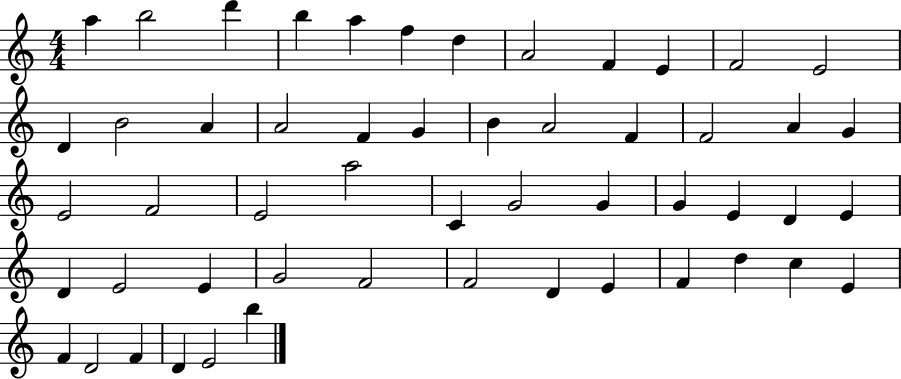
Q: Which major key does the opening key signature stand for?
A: C major